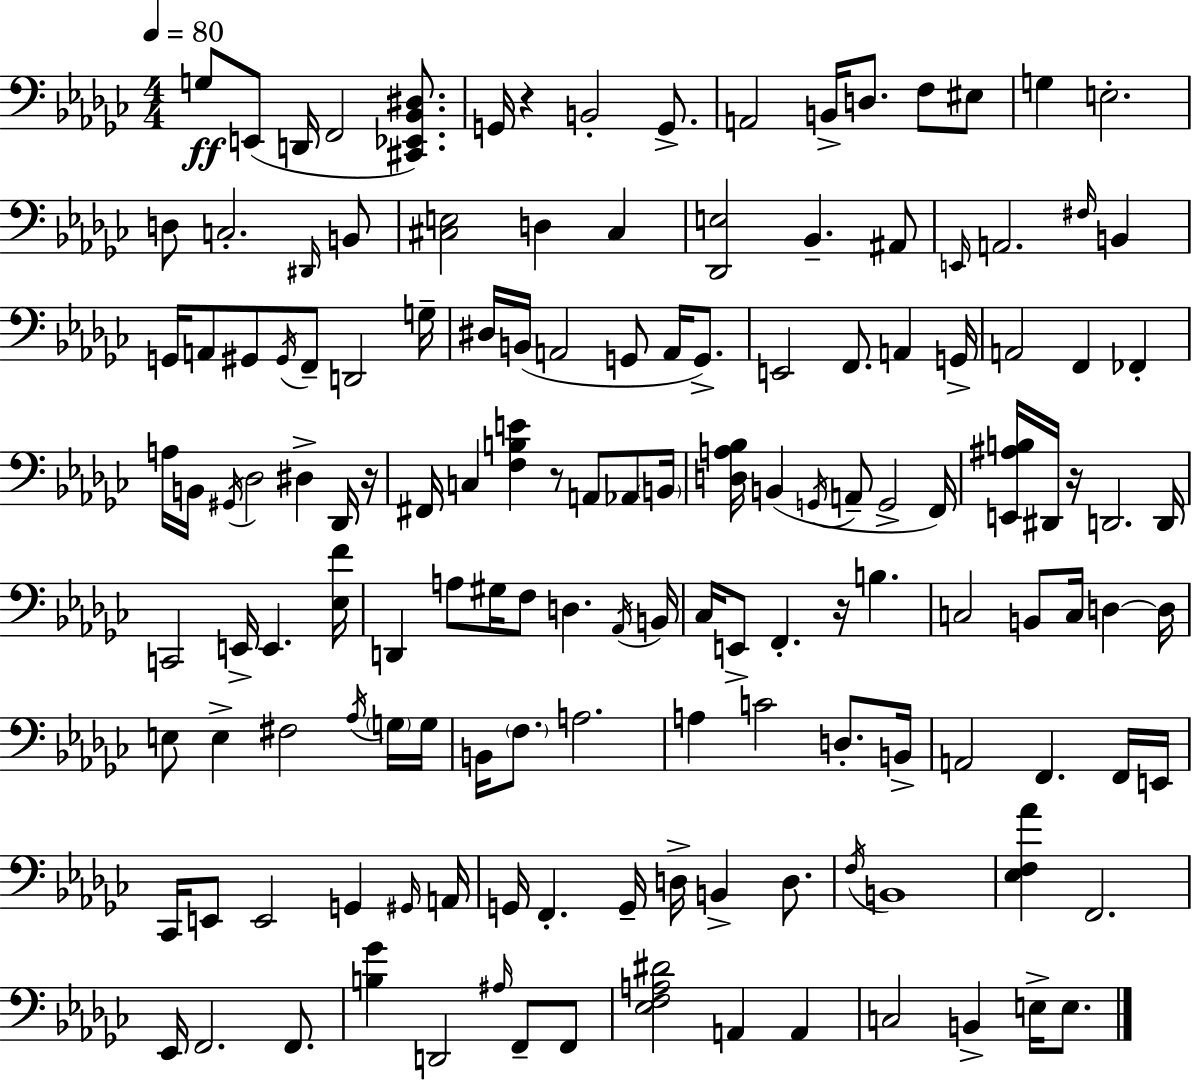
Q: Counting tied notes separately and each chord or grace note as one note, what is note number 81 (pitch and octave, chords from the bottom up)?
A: Ab2